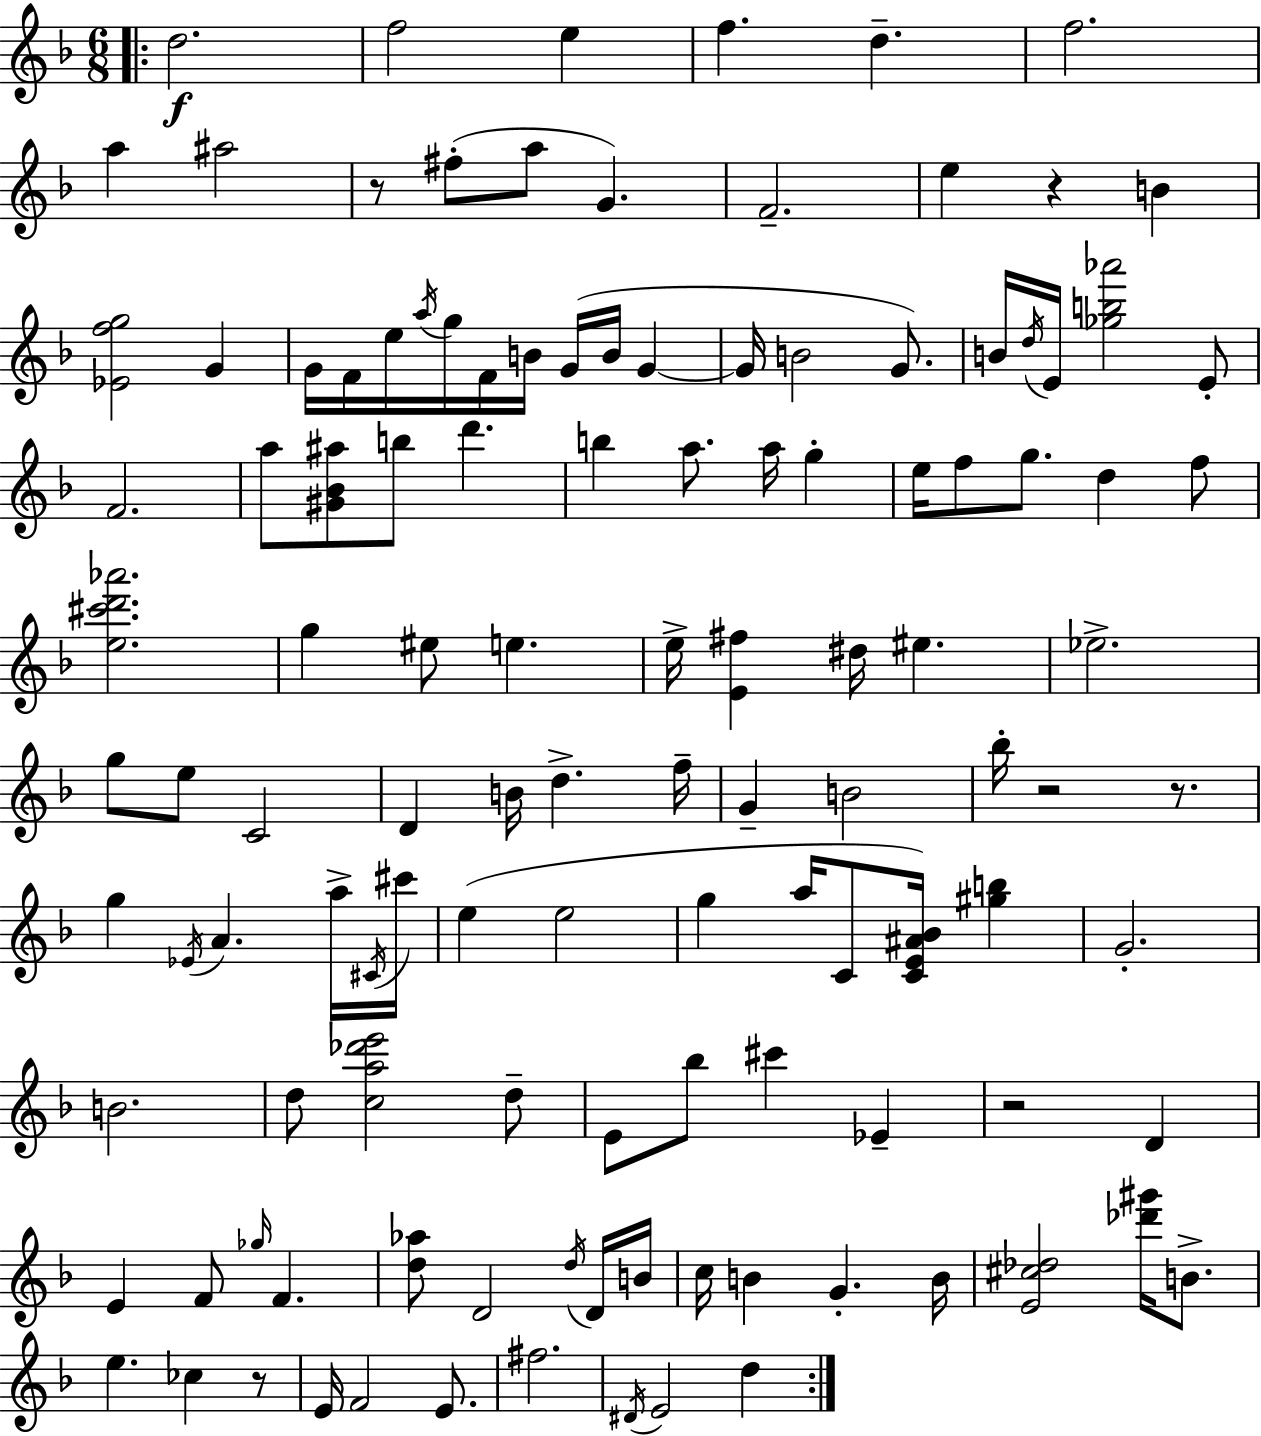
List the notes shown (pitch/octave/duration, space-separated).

D5/h. F5/h E5/q F5/q. D5/q. F5/h. A5/q A#5/h R/e F#5/e A5/e G4/q. F4/h. E5/q R/q B4/q [Eb4,F5,G5]/h G4/q G4/s F4/s E5/s {A5/s} G5/s F4/s B4/s G4/s B4/s G4/q G4/s B4/h G4/e. B4/s {D5/s} E4/s [Gb5,B5,Ab6]/h E4/e F4/h. A5/e [G#4,Bb4,A#5]/e B5/e D6/q. B5/q A5/e. A5/s G5/q E5/s F5/e G5/e. D5/q F5/e [E5,C#6,D6,Ab6]/h. G5/q E#5/e E5/q. E5/s [E4,F#5]/q D#5/s E#5/q. Eb5/h. G5/e E5/e C4/h D4/q B4/s D5/q. F5/s G4/q B4/h Bb5/s R/h R/e. G5/q {Eb4/s} A4/q. A5/s {C#4/s} C#6/s E5/q E5/h G5/q A5/s C4/e [C4,E4,A#4,Bb4]/s [G#5,B5]/q G4/h. B4/h. D5/e [C5,A5,Db6,E6]/h D5/e E4/e Bb5/e C#6/q Eb4/q R/h D4/q E4/q F4/e {Gb5/s} F4/q. [D5,Ab5]/e D4/h {D5/s} D4/s B4/s C5/s B4/q G4/q. B4/s [E4,C#5,Db5]/h [Db6,G#6]/s B4/e. E5/q. Cb5/q R/e E4/s F4/h E4/e. F#5/h. {D#4/s} E4/h D5/q